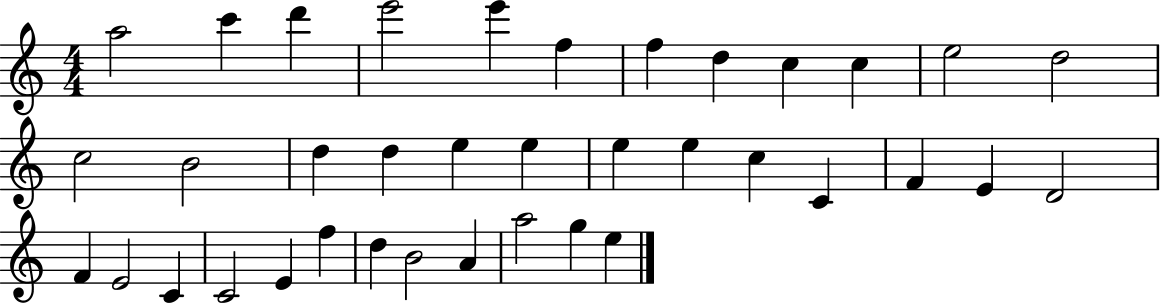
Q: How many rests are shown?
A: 0